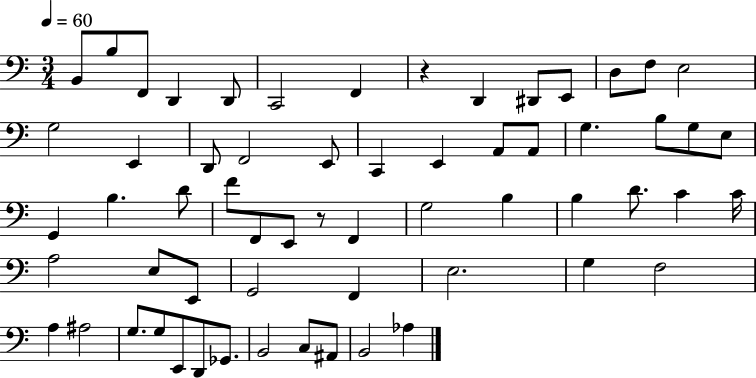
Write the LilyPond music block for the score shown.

{
  \clef bass
  \numericTimeSignature
  \time 3/4
  \key c \major
  \tempo 4 = 60
  b,8 b8 f,8 d,4 d,8 | c,2 f,4 | r4 d,4 dis,8 e,8 | d8 f8 e2 | \break g2 e,4 | d,8 f,2 e,8 | c,4 e,4 a,8 a,8 | g4. b8 g8 e8 | \break g,4 b4. d'8 | f'8 f,8 e,8 r8 f,4 | g2 b4 | b4 d'8. c'4 c'16 | \break a2 e8 e,8 | g,2 f,4 | e2. | g4 f2 | \break a4 ais2 | g8. g8 e,8 d,8 ges,8. | b,2 c8 ais,8 | b,2 aes4 | \break \bar "|."
}